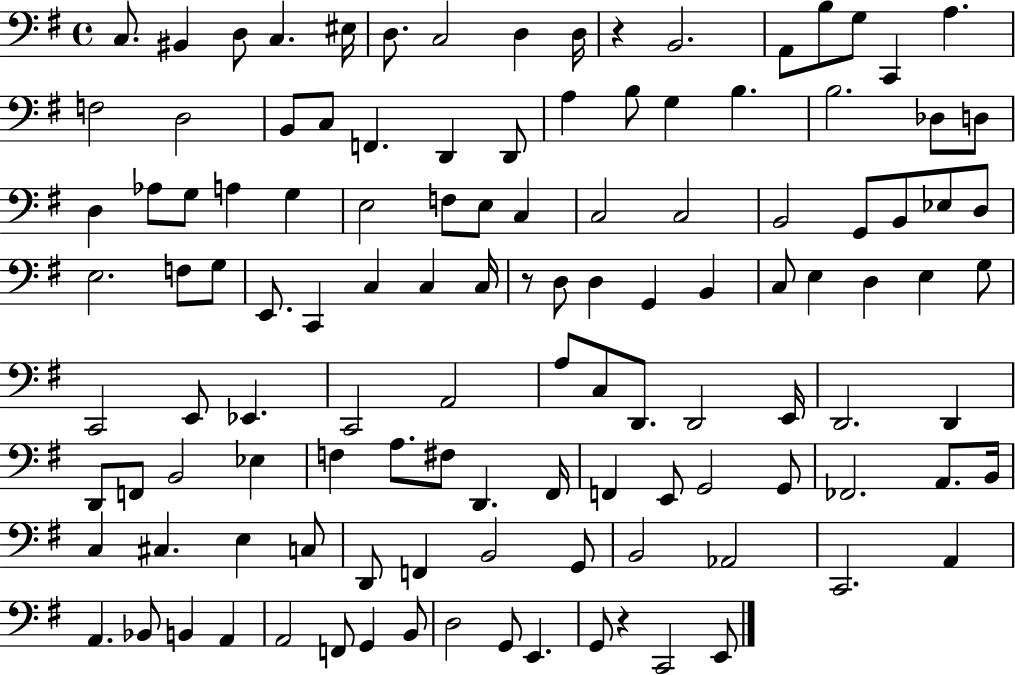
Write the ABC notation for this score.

X:1
T:
M:C
L:1/8
K:G clef=bass
C,3/2 ^B,,2 D, C,3 ^E,/2 | D,3/2 C,4 D,2 D,/2 | z2 B,,6 | A,, B, G, C,,2 A,3 |
=F,4 D,4 | B,, C, =F,,3 D,,2 D,, | A,2 B, G,2 B,3 | B,6 _D, =D, |
D,2 _A, G, =A,2 G,2 | E,4 =F, E, C,2 | C,4 C,4 | B,,4 G,, B,, _E, D, |
E,6 =F, G, | E,,3/2 C,,2 C,2 C,2 C,/2 | z D, D,2 G,,2 B,,2 | C, E,2 D,2 E,2 G, |
C,,4 E,, _E,,3 | C,,4 A,,4 | A, C, D,,3/2 D,,4 E,,/2 | D,,6 D,,2 |
D,, =F,, B,,4 _E,2 | =F,2 A,3/2 ^F, D,,3 ^F,,/2 | =F,,2 E,, G,,4 G,, | _F,,6 A,,3/2 B,,/2 |
C,2 ^C,3 E,2 =C, | D,, =F,,2 B,,4 G,, | B,,4 _A,,4 | C,,6 A,,2 |
A,,3 _B,, =B,,2 A,,2 | A,,4 =F,, G,,2 B,, | D,4 G,, E,,3 | G,, z2 C,,4 E,, |]